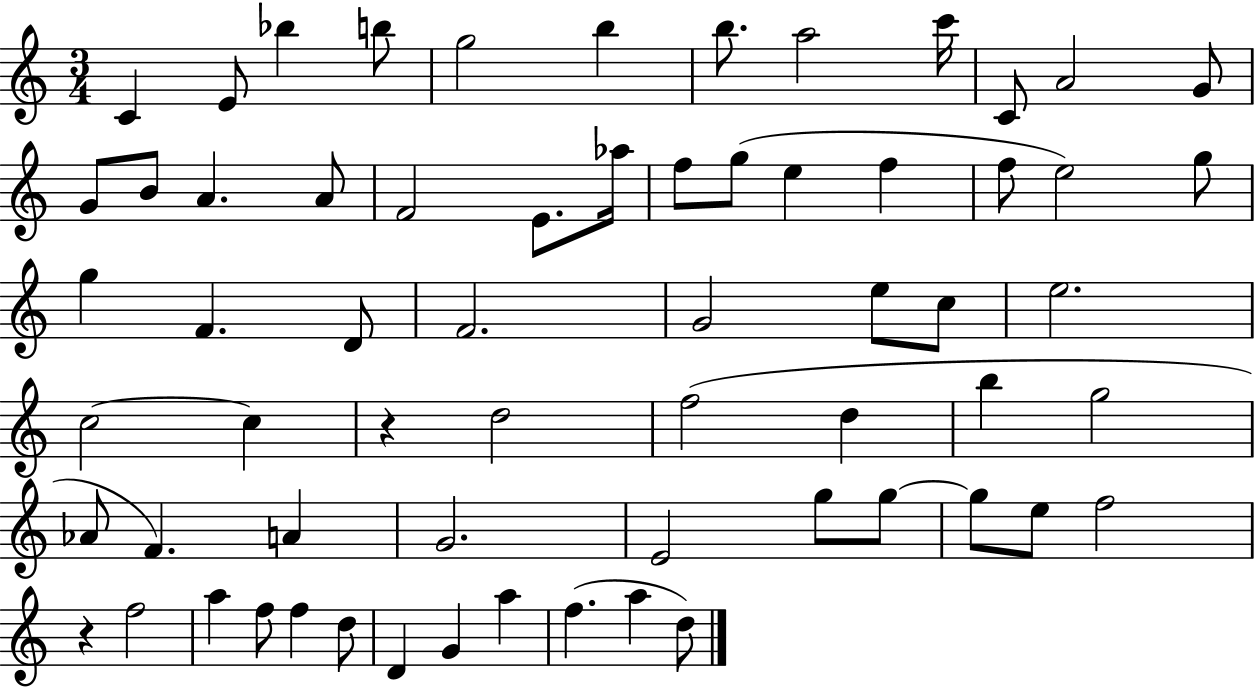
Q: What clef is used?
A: treble